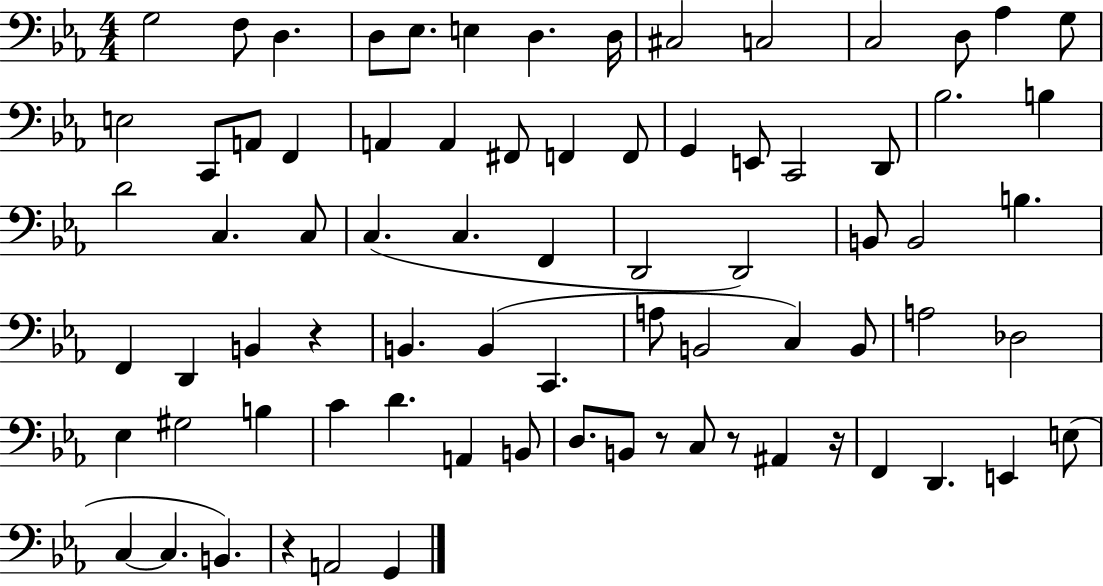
G3/h F3/e D3/q. D3/e Eb3/e. E3/q D3/q. D3/s C#3/h C3/h C3/h D3/e Ab3/q G3/e E3/h C2/e A2/e F2/q A2/q A2/q F#2/e F2/q F2/e G2/q E2/e C2/h D2/e Bb3/h. B3/q D4/h C3/q. C3/e C3/q. C3/q. F2/q D2/h D2/h B2/e B2/h B3/q. F2/q D2/q B2/q R/q B2/q. B2/q C2/q. A3/e B2/h C3/q B2/e A3/h Db3/h Eb3/q G#3/h B3/q C4/q D4/q. A2/q B2/e D3/e. B2/e R/e C3/e R/e A#2/q R/s F2/q D2/q. E2/q E3/e C3/q C3/q. B2/q. R/q A2/h G2/q